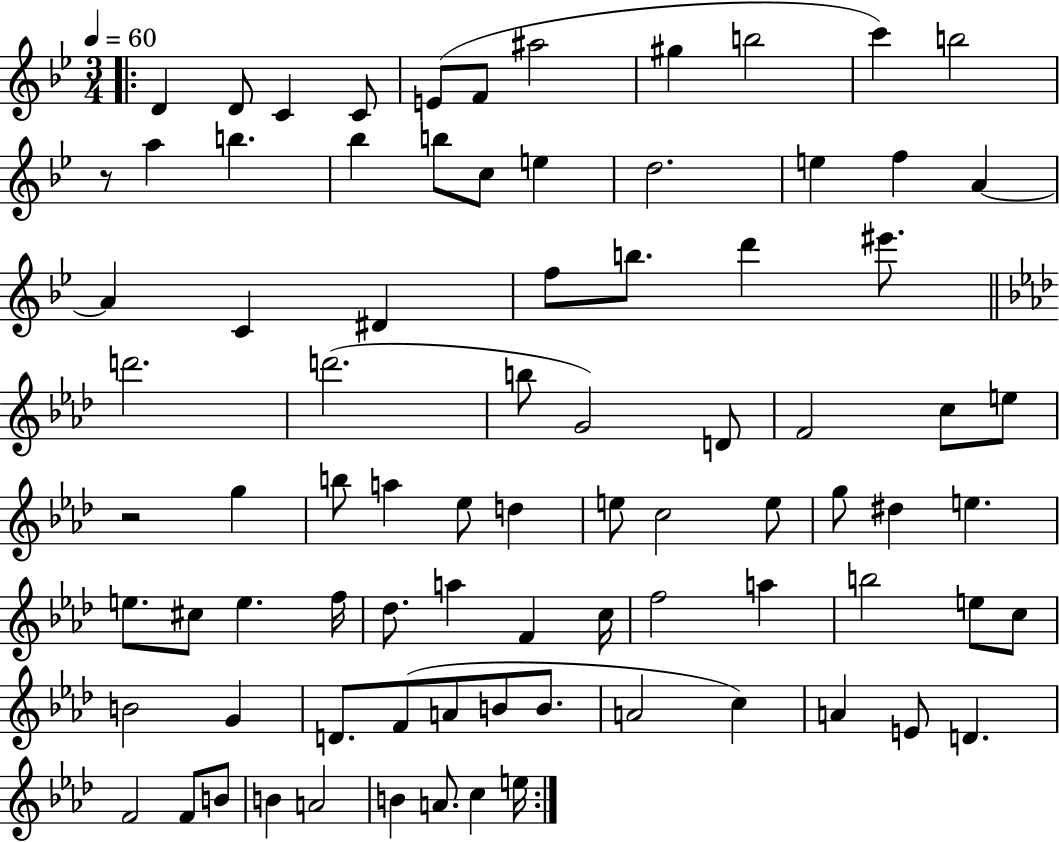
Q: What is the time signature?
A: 3/4